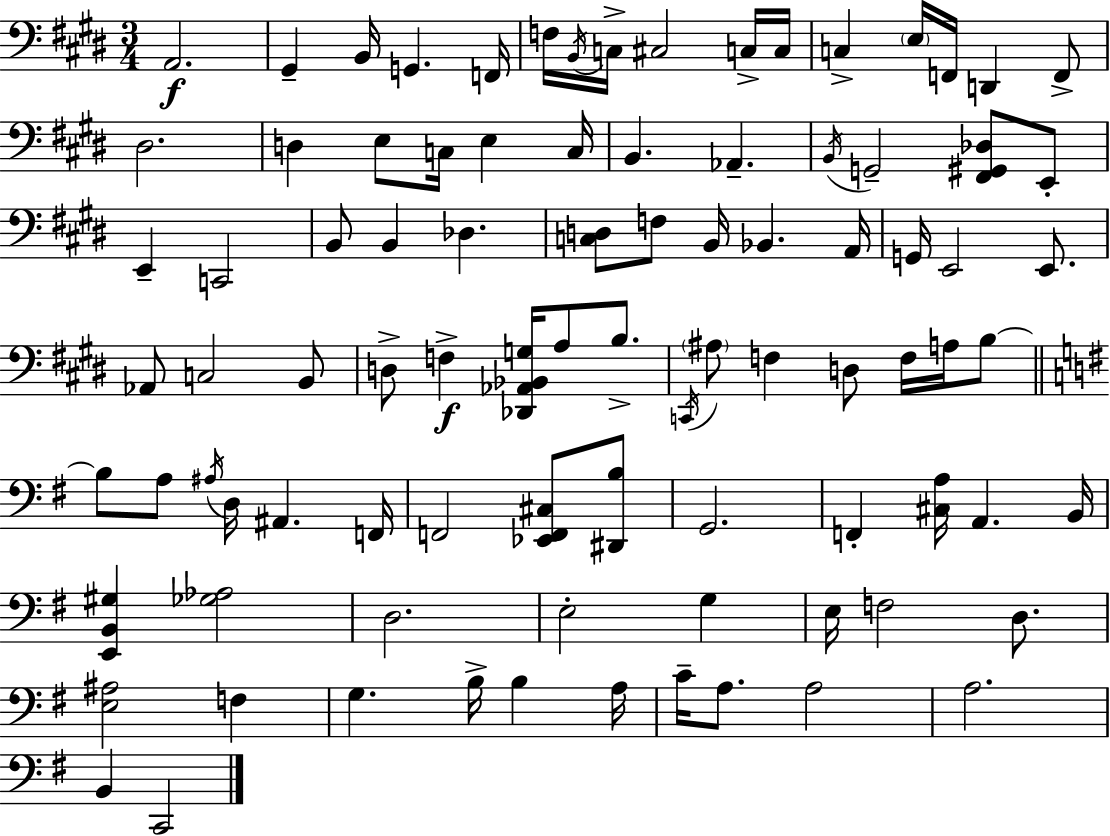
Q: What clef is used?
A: bass